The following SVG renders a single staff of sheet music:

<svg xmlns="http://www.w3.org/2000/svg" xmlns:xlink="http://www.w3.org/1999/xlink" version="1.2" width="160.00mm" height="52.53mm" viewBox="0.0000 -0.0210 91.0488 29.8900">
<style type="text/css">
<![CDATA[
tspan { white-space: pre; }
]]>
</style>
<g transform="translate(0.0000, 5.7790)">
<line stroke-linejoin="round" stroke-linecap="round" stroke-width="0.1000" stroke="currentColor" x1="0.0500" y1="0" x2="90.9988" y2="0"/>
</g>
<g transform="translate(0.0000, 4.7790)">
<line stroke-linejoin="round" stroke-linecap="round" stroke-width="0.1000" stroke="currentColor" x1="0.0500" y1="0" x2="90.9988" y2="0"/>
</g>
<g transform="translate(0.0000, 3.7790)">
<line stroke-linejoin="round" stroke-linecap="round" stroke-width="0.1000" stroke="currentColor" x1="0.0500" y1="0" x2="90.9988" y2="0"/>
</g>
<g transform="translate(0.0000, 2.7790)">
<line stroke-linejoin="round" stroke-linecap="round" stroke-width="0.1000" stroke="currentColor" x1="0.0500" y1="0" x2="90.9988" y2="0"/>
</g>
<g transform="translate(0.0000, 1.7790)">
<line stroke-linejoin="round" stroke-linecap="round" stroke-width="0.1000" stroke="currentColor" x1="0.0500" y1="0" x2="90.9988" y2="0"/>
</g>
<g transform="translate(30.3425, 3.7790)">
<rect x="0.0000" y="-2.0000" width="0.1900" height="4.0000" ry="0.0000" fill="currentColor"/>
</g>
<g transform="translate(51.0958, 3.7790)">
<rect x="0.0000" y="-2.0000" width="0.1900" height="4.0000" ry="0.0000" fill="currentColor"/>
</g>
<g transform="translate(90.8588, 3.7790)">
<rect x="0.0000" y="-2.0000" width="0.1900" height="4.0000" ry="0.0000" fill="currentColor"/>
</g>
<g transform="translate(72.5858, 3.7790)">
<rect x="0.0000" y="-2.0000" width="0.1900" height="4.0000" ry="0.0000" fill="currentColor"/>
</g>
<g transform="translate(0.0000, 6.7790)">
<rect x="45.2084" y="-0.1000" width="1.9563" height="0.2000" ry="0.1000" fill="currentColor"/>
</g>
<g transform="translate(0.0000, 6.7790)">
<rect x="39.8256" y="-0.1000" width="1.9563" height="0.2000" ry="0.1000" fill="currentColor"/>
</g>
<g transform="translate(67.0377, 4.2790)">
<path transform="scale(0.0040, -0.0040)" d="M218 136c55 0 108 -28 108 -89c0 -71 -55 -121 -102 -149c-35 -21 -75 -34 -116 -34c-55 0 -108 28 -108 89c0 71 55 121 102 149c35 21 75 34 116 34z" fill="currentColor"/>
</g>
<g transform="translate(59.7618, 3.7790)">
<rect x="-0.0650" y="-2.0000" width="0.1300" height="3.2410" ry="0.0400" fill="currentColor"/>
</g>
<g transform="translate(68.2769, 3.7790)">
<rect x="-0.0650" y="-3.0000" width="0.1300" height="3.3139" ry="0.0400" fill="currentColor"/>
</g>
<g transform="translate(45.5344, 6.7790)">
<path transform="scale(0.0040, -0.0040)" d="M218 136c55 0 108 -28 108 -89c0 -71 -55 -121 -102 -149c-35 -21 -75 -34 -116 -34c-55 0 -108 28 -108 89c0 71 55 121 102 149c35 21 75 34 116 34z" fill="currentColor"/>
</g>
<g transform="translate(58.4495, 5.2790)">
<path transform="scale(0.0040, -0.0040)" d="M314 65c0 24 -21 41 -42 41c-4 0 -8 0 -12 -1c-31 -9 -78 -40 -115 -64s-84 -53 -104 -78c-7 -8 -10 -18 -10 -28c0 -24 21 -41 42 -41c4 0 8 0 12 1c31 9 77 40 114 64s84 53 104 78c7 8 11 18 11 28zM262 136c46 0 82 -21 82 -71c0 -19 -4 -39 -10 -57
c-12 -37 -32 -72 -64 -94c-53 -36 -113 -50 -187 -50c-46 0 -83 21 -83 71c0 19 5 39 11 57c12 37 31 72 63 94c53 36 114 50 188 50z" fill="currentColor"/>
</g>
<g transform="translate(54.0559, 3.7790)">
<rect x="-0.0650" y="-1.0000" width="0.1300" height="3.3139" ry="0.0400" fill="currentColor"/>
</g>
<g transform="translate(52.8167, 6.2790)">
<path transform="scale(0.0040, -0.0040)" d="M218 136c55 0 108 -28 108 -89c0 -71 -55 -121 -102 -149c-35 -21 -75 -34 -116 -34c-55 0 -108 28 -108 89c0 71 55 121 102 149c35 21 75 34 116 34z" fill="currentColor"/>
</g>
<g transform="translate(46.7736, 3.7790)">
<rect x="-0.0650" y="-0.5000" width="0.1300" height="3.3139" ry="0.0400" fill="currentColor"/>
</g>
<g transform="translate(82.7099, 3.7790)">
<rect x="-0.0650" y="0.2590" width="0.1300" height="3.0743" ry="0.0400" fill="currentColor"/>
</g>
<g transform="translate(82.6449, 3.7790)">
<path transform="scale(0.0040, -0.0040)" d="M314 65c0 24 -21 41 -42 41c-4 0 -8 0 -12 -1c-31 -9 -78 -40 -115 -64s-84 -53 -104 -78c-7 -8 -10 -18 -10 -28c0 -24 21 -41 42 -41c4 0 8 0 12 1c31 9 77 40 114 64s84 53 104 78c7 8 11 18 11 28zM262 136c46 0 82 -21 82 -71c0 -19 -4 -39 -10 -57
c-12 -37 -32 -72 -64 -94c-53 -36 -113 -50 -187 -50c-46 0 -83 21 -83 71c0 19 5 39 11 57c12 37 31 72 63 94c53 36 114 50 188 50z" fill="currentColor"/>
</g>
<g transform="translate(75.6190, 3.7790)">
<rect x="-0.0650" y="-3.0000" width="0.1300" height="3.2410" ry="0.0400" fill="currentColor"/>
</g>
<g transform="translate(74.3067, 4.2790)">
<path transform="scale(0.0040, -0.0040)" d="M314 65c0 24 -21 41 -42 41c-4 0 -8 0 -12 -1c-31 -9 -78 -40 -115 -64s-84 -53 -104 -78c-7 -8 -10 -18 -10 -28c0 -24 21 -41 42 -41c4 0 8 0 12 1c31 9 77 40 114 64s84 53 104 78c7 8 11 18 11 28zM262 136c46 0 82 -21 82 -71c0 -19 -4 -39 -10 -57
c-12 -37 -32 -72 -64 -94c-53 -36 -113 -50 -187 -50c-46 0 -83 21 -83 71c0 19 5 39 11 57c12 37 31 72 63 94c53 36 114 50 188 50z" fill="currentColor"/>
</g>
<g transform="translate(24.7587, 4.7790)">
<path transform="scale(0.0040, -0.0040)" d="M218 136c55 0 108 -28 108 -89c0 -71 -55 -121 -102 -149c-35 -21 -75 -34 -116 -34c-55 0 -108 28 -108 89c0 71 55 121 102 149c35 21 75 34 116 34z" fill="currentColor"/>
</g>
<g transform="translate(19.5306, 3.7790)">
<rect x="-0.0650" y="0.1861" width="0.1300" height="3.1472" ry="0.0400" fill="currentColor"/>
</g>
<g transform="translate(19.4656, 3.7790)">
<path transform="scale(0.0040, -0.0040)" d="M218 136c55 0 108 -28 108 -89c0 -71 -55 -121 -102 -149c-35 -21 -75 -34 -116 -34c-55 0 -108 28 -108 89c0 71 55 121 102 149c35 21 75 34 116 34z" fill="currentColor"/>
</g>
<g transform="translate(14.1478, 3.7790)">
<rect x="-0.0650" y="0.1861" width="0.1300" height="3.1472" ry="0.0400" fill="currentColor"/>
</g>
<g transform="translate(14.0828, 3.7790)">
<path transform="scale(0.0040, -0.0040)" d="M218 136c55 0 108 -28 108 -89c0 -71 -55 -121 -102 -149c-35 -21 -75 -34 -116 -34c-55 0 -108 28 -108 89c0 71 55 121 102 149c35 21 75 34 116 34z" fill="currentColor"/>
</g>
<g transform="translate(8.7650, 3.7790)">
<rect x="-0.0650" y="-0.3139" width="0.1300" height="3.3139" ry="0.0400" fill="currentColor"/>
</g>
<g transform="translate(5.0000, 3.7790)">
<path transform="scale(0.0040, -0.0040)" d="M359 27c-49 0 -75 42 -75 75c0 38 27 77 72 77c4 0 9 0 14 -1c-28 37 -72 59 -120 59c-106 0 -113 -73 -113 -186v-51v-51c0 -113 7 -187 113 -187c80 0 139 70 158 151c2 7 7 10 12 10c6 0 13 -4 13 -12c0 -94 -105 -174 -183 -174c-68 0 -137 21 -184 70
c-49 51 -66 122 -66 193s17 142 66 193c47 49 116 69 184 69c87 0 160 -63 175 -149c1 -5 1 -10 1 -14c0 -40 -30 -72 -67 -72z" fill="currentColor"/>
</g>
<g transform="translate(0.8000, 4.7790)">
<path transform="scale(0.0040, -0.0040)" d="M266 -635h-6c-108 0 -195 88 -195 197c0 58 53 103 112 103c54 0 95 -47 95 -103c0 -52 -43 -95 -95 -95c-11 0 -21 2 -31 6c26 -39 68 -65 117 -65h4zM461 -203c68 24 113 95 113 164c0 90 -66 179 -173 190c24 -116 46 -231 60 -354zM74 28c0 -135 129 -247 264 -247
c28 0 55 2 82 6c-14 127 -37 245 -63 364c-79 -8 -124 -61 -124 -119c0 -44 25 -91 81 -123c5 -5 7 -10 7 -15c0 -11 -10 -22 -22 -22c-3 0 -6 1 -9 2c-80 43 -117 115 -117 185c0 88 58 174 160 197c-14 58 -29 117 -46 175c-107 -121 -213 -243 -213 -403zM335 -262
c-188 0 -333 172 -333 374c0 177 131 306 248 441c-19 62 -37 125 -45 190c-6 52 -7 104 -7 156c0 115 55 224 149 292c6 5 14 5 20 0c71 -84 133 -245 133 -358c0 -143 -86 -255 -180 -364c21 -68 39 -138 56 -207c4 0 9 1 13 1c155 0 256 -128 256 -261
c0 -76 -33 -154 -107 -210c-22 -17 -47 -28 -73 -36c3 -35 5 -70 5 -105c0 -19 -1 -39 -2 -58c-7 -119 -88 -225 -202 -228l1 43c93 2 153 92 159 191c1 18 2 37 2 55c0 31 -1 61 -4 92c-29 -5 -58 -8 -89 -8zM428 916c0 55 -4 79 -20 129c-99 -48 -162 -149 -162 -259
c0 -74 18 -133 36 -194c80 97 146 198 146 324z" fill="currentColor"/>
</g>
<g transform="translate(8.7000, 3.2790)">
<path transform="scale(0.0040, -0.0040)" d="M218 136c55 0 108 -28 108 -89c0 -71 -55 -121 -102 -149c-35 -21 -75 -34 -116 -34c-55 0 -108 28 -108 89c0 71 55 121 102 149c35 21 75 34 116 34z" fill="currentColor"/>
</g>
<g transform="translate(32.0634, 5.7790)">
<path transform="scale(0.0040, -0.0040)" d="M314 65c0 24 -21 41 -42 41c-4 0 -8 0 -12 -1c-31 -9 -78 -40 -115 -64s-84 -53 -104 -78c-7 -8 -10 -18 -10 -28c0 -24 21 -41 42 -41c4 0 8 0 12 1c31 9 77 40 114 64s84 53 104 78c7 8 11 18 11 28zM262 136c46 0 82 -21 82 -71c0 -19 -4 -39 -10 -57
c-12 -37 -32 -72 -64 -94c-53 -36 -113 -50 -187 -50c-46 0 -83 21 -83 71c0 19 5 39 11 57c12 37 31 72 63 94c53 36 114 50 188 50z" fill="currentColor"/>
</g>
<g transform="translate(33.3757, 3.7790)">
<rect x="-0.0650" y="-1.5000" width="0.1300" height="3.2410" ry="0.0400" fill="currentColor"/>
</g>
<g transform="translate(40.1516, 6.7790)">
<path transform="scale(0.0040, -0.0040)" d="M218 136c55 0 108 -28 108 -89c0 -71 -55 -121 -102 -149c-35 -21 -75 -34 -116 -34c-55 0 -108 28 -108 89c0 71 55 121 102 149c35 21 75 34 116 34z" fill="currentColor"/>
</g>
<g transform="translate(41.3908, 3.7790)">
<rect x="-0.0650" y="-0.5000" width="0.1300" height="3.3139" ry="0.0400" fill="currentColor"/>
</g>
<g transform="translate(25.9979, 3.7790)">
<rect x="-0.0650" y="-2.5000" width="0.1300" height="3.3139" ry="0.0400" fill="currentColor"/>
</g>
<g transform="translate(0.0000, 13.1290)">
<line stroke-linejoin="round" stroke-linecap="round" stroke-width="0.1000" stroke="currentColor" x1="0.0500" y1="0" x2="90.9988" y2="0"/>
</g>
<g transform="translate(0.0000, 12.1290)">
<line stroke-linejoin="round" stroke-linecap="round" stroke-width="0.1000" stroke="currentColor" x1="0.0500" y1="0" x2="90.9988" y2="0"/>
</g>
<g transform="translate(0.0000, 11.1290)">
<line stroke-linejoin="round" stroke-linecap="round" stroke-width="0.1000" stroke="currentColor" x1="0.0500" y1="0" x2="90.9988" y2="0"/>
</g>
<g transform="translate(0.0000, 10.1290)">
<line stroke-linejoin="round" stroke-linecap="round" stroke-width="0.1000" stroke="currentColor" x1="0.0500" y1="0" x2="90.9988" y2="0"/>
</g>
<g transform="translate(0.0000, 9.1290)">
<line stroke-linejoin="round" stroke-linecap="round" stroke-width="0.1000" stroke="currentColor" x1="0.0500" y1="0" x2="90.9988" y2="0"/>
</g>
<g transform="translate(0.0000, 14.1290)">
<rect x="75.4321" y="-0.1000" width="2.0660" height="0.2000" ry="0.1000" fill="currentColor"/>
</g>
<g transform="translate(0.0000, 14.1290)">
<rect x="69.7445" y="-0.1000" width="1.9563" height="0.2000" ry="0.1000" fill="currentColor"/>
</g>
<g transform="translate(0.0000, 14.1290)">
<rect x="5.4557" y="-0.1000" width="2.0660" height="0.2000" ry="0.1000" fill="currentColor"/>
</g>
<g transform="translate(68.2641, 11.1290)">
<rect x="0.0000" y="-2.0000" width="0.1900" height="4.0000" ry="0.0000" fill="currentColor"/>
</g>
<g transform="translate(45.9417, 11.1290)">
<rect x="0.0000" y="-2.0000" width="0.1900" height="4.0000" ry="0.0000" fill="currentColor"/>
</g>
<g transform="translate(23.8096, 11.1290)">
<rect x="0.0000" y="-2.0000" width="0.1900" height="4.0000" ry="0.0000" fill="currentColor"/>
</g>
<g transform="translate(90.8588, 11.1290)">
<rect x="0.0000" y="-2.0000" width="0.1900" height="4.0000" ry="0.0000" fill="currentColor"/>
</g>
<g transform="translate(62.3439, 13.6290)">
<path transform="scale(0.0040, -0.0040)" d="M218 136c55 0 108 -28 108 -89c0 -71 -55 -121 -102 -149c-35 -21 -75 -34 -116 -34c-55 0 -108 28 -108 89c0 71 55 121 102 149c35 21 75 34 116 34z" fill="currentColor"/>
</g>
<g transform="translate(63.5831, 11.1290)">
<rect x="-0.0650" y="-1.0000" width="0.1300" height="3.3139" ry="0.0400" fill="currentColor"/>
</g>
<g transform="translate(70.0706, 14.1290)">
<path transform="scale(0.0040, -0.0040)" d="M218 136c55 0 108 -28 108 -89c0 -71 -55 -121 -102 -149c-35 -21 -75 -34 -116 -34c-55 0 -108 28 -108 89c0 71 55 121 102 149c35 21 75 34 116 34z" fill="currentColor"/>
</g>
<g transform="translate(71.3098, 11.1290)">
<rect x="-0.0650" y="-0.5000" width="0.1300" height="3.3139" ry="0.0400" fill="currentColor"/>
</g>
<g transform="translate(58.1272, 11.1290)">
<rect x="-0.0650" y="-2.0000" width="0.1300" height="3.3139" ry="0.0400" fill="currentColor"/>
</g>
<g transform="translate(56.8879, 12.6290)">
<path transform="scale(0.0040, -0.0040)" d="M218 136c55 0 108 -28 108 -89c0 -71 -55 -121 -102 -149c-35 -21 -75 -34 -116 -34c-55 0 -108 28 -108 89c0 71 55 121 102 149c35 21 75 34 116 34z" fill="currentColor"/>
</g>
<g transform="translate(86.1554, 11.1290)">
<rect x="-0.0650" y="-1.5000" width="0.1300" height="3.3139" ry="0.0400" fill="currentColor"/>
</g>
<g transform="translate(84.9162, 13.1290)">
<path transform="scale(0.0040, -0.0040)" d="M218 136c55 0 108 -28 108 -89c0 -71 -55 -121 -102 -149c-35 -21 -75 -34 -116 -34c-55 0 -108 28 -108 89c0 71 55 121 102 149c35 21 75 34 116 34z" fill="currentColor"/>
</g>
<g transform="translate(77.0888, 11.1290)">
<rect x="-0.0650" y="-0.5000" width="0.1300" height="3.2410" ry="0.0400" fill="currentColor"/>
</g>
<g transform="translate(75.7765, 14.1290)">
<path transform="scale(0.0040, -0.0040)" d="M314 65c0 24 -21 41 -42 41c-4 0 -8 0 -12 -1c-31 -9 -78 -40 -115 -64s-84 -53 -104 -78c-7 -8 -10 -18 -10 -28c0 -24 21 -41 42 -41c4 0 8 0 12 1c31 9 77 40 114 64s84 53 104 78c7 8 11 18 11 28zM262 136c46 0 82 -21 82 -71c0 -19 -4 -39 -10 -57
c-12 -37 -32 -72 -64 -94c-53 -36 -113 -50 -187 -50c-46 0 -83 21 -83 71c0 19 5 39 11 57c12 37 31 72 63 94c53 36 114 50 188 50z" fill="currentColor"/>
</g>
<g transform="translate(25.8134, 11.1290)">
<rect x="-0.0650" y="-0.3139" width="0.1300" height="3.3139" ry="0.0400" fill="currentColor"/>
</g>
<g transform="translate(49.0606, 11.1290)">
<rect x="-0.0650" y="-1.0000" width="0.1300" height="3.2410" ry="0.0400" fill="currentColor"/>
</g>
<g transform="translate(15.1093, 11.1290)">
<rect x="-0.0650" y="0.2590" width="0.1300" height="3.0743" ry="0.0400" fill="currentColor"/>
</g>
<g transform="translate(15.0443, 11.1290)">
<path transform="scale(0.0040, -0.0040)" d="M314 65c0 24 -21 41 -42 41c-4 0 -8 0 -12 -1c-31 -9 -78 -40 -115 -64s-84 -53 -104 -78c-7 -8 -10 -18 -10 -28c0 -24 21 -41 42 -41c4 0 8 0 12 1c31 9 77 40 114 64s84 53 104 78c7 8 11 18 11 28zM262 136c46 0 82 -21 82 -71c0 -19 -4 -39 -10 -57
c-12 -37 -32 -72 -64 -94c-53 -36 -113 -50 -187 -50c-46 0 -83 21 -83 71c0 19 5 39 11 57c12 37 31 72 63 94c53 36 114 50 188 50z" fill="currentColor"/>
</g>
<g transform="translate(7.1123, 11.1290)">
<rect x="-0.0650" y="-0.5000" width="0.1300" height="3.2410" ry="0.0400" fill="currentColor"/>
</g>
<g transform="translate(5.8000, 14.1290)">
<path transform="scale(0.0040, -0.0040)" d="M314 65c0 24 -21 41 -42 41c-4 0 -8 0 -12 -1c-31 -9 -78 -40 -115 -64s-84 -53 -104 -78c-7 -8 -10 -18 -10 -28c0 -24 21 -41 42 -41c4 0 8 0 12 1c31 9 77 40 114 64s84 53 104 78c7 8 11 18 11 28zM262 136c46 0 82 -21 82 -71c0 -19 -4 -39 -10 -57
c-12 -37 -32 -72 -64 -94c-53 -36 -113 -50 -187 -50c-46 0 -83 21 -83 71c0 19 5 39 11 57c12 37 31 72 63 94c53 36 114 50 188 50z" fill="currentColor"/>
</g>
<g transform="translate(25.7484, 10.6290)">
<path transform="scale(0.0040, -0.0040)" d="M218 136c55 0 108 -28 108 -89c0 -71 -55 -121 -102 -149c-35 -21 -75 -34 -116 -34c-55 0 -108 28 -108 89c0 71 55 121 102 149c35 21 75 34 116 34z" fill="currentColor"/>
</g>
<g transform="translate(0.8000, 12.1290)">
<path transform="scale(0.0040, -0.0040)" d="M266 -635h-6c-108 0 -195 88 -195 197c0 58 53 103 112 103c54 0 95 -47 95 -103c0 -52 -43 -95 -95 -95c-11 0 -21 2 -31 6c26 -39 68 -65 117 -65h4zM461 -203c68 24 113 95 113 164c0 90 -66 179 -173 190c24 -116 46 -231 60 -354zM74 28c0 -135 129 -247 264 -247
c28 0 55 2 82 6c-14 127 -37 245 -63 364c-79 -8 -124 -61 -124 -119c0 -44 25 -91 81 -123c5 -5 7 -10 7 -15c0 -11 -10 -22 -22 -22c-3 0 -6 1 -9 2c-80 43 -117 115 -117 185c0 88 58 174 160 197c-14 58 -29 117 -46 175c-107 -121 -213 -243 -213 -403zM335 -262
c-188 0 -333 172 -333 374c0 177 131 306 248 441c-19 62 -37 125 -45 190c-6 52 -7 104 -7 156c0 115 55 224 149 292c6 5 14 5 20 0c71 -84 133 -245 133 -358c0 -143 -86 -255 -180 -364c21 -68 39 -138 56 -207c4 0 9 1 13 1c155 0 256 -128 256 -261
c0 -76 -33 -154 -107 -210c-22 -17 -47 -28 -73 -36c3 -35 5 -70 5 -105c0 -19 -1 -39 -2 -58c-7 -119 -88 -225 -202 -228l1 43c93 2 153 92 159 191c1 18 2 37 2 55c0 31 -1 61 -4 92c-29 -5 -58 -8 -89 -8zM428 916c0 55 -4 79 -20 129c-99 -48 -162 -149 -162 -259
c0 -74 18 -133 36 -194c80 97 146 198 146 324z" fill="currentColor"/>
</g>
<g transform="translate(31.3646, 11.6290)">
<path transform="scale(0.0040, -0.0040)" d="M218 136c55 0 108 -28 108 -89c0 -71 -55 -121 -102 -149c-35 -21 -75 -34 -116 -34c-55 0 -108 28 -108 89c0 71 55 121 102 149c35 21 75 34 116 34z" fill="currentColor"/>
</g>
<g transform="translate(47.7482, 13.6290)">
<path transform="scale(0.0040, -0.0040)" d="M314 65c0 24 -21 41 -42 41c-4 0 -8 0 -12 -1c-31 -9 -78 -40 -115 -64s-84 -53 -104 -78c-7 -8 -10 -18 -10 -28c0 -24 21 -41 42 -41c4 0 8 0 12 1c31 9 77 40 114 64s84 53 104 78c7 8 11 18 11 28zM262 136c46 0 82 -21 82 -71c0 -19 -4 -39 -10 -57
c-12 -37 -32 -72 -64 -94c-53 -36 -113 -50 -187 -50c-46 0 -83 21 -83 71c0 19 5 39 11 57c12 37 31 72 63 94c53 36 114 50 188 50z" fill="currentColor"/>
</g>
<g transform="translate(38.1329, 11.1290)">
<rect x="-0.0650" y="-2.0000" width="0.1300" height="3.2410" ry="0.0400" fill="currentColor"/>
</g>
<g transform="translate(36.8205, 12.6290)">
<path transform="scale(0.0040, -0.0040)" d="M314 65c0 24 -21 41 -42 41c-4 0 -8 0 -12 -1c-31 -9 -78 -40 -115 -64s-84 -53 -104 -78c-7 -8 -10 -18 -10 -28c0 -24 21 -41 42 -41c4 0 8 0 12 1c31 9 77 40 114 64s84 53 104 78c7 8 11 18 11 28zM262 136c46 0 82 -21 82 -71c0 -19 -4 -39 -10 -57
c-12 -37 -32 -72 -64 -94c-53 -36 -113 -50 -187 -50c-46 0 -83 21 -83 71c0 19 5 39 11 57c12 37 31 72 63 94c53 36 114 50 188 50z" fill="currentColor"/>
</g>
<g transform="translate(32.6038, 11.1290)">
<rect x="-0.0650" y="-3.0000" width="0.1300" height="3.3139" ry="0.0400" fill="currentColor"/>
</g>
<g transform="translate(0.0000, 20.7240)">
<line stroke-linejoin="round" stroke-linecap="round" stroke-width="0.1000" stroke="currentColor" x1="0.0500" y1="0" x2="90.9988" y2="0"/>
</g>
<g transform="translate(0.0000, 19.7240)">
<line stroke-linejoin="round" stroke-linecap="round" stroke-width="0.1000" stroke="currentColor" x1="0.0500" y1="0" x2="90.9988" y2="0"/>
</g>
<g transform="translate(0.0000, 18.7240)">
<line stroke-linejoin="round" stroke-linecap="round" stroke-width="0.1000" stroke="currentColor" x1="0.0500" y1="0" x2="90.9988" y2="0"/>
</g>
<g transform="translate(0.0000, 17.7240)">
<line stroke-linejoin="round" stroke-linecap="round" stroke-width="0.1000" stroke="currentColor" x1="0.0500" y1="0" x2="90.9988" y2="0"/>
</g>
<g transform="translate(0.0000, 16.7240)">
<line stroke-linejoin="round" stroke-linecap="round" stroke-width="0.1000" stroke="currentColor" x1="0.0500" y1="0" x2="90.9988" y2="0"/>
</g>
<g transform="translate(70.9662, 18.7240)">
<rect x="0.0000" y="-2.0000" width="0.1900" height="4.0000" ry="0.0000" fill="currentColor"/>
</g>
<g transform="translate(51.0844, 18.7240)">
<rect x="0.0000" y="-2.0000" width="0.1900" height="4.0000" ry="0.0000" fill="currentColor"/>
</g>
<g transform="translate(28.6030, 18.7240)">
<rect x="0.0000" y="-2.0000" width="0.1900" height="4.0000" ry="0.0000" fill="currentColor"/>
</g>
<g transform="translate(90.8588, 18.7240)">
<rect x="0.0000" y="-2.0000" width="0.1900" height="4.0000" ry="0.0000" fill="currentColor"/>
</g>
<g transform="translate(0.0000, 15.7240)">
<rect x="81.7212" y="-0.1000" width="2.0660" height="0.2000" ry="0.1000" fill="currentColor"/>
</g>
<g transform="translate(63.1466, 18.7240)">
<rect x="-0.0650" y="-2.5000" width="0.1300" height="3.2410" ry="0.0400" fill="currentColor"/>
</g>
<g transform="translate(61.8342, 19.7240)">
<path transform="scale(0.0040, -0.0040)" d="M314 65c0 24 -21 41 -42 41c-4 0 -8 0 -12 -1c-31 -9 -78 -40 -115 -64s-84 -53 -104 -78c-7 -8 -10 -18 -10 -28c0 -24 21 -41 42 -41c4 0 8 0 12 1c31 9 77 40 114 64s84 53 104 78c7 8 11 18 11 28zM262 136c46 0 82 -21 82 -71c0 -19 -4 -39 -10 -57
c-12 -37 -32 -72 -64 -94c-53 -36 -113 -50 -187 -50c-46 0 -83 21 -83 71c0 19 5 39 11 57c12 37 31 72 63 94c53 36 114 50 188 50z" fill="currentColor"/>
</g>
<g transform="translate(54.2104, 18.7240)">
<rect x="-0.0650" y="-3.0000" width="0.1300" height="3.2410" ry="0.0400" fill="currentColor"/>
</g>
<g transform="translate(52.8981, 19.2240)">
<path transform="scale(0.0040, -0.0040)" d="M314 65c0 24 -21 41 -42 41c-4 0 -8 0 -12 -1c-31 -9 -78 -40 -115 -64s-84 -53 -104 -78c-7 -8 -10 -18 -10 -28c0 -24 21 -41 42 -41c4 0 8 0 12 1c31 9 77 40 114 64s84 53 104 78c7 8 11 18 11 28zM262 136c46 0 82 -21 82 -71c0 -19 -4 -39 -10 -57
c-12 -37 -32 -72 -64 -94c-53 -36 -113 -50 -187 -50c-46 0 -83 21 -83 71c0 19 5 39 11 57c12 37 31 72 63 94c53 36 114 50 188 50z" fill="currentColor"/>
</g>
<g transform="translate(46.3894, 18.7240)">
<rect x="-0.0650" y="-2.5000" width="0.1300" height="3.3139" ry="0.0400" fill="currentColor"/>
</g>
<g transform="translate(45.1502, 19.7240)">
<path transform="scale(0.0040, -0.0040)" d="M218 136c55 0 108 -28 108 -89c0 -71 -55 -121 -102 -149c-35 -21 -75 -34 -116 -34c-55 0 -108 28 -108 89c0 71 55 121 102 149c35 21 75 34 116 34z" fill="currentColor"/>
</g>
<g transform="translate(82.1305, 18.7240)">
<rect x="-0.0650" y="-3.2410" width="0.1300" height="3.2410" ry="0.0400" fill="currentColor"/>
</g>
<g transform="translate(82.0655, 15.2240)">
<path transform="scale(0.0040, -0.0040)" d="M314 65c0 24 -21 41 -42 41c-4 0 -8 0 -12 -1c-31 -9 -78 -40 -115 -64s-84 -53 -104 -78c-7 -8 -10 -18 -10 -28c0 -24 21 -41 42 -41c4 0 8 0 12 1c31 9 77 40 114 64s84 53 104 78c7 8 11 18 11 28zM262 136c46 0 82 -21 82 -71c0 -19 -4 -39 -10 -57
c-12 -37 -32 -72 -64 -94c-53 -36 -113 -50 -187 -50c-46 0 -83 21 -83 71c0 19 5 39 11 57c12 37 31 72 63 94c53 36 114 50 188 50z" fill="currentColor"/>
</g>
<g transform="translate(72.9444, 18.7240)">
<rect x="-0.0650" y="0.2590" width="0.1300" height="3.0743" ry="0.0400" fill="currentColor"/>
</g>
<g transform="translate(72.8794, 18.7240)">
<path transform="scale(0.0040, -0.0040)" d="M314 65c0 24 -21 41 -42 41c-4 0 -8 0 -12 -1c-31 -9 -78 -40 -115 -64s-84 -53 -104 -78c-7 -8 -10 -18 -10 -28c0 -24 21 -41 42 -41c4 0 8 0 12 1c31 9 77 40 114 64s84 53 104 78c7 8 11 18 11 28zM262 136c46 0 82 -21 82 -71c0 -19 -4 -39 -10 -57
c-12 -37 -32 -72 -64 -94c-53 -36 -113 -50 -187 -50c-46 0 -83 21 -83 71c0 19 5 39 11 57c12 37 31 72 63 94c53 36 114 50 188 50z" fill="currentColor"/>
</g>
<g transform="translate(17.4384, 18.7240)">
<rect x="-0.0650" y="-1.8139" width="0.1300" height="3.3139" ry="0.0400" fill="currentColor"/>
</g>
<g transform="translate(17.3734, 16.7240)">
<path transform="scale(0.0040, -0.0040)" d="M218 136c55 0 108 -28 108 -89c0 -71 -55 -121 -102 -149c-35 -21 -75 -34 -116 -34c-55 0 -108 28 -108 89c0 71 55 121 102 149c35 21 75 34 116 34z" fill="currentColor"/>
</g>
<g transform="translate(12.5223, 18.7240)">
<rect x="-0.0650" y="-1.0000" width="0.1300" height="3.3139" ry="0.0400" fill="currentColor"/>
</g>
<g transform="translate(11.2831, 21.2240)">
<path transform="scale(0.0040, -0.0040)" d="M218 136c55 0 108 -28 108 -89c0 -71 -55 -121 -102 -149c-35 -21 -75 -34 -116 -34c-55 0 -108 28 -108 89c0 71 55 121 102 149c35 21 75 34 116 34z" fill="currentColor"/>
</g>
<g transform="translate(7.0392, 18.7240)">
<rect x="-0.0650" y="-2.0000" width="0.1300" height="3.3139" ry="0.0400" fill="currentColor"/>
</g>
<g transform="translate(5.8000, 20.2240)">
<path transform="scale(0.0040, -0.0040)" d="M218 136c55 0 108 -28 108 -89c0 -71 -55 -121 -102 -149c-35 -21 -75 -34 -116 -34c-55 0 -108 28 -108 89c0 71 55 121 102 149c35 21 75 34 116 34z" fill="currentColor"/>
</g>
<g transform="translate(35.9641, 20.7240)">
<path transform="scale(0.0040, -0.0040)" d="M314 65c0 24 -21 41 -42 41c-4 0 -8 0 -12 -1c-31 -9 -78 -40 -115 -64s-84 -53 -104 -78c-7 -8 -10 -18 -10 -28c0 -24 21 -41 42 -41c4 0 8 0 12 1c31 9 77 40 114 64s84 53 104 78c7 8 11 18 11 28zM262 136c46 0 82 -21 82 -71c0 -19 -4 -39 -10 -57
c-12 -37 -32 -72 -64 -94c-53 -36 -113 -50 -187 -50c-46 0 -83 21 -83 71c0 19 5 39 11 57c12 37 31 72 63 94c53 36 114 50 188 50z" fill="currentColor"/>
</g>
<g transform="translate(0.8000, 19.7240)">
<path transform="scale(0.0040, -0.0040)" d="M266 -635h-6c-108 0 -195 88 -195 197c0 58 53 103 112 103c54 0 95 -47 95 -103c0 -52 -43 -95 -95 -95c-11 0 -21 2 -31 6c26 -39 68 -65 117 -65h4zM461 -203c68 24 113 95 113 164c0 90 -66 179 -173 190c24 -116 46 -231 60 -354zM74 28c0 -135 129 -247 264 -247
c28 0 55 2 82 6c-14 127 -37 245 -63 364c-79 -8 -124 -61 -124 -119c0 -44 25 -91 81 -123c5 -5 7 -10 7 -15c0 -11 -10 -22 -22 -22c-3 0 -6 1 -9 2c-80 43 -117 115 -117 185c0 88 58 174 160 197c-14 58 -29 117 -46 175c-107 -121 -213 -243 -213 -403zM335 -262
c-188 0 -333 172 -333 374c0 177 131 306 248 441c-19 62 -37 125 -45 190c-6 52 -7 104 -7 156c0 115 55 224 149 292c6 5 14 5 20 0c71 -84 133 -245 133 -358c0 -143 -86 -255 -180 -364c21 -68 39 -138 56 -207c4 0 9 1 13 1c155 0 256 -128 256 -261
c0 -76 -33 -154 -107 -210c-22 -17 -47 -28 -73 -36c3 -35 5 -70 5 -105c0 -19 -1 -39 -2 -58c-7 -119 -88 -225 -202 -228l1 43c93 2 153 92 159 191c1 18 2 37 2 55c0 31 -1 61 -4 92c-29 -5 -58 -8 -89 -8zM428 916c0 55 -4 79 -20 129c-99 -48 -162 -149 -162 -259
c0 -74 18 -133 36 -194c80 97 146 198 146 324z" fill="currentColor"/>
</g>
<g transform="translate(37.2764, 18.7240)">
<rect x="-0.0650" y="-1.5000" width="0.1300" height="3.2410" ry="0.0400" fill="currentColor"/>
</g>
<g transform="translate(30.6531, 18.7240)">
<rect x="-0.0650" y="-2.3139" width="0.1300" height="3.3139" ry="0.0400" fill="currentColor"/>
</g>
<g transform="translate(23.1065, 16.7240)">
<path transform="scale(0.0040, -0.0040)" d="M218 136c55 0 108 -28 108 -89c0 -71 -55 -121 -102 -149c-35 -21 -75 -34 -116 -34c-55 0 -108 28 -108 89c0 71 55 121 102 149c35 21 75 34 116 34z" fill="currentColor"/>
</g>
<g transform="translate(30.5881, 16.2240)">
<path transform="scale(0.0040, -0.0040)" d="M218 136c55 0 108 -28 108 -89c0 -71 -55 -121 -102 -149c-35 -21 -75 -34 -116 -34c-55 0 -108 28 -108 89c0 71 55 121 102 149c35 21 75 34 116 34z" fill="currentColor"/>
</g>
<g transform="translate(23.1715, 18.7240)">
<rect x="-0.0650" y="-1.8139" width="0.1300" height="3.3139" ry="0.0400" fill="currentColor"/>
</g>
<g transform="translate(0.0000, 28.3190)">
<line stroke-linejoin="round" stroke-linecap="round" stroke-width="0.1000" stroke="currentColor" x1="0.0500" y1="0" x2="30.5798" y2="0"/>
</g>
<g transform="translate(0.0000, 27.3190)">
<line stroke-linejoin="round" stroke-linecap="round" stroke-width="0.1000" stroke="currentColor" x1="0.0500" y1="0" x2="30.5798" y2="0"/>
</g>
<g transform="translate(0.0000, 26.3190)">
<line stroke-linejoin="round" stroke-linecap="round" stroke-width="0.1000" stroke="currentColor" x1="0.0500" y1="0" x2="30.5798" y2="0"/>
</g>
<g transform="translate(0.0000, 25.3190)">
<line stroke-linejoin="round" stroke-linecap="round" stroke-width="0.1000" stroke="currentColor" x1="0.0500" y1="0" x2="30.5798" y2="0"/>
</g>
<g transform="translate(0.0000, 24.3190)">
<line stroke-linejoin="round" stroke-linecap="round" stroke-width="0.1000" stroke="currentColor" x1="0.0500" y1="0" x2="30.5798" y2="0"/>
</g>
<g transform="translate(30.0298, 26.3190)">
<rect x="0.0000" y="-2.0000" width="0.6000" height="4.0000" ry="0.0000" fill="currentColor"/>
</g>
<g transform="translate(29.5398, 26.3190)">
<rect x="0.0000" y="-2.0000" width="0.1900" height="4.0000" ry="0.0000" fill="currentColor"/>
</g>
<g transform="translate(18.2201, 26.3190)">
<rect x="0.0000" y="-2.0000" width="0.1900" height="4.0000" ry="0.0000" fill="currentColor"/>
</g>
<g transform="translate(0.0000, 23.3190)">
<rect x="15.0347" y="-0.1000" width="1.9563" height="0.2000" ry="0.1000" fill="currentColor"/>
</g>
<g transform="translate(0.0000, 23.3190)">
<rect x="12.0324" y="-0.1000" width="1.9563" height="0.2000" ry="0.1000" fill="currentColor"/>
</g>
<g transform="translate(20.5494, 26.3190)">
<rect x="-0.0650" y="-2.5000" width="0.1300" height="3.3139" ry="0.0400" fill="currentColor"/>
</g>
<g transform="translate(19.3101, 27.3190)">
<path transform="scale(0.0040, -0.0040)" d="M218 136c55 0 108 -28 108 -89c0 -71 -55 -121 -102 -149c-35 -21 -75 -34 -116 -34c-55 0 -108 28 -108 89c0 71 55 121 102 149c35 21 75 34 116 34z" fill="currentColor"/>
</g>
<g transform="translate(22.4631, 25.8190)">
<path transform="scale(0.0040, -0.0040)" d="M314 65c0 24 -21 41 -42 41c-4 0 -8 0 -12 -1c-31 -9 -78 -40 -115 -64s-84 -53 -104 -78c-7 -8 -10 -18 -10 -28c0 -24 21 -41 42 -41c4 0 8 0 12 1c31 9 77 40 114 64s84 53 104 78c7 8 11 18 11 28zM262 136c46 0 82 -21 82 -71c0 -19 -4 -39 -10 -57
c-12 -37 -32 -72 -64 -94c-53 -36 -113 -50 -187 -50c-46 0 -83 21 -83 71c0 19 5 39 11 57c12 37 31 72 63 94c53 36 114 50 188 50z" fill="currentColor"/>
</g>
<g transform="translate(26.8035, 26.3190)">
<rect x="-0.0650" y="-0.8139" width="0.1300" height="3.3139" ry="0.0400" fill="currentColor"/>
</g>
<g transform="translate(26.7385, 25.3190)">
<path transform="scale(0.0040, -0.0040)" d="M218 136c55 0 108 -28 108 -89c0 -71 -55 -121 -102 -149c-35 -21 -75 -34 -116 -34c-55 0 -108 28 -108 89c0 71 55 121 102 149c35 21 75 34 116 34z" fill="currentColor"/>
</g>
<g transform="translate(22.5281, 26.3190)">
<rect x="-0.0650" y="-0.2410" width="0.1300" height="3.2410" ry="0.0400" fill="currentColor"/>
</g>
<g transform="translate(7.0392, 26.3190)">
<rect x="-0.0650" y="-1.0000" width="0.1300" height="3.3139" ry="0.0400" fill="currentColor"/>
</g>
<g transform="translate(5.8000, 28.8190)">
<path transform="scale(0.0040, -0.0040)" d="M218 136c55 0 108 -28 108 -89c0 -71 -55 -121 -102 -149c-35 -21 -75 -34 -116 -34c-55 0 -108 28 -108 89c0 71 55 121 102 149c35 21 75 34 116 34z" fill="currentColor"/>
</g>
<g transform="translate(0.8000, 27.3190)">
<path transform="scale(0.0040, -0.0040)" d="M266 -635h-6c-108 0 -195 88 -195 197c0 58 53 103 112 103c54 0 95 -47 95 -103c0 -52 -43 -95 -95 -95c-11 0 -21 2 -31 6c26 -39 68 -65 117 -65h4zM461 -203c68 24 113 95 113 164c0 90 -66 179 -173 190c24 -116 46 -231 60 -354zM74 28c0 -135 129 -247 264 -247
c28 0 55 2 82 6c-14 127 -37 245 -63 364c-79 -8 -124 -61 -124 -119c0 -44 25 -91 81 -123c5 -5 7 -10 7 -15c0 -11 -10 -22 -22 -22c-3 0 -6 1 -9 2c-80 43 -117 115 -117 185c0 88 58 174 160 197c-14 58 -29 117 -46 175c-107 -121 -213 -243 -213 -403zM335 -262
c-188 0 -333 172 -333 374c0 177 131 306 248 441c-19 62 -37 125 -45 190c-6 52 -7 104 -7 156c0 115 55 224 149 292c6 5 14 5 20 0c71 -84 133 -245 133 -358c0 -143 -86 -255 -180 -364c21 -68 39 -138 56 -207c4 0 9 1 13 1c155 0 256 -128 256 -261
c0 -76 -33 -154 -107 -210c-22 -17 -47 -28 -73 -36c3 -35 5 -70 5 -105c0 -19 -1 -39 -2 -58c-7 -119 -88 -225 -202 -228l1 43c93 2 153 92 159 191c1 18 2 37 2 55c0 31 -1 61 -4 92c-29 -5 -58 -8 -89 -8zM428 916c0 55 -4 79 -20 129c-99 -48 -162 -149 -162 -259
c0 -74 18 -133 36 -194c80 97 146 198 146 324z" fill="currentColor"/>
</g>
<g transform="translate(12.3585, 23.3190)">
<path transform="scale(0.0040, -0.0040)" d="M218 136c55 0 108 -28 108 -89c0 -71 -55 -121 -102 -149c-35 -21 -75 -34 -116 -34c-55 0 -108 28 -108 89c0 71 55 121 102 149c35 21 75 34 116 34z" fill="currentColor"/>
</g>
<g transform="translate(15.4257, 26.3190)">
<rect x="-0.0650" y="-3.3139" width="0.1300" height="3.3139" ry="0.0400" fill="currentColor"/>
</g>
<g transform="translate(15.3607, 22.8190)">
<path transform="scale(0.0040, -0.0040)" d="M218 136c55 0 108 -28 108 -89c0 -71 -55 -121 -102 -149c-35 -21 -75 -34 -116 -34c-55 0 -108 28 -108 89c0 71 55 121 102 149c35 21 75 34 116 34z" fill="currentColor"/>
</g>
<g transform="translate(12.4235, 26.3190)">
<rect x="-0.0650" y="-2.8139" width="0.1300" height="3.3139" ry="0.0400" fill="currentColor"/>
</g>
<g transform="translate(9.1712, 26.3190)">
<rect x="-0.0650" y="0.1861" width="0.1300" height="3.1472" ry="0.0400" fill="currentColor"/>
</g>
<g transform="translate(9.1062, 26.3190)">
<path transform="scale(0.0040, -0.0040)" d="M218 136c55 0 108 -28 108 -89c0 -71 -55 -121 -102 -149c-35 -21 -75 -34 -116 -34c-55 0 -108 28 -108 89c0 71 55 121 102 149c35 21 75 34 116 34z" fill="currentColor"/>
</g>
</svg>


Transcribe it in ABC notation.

X:1
T:
M:C
L:1/8
K:C
c2 B2 B2 G2 | E4 C2 C2 | D2 F4 A2 | A4 B4 |
C4 B4 | c2 A2 F4 | D4 F2 D2 | C2 C4 E2 |
F2 D2 f2 f2 | g2 E4 G2 | A4 G4 | B4 b4 |
D2 B2 a2 b2 | G2 c4 d2 |]